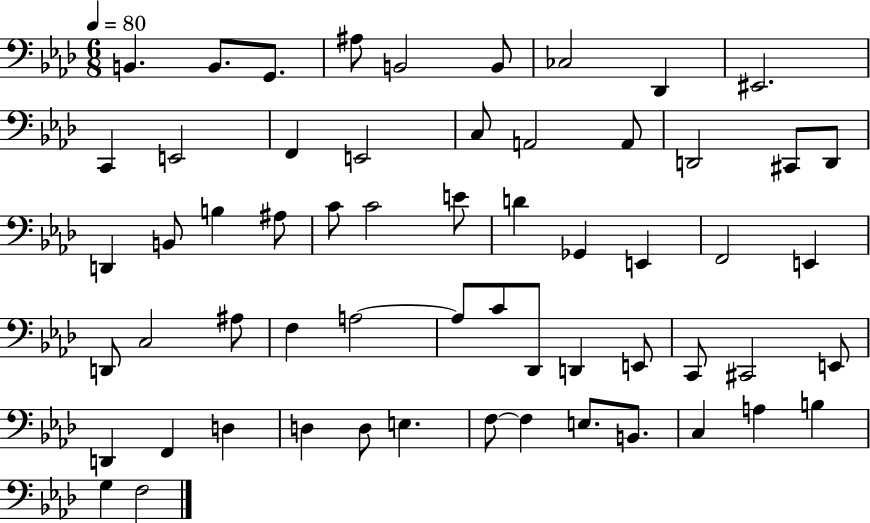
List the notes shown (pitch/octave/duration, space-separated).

B2/q. B2/e. G2/e. A#3/e B2/h B2/e Cb3/h Db2/q E#2/h. C2/q E2/h F2/q E2/h C3/e A2/h A2/e D2/h C#2/e D2/e D2/q B2/e B3/q A#3/e C4/e C4/h E4/e D4/q Gb2/q E2/q F2/h E2/q D2/e C3/h A#3/e F3/q A3/h A3/e C4/e Db2/e D2/q E2/e C2/e C#2/h E2/e D2/q F2/q D3/q D3/q D3/e E3/q. F3/e F3/q E3/e. B2/e. C3/q A3/q B3/q G3/q F3/h